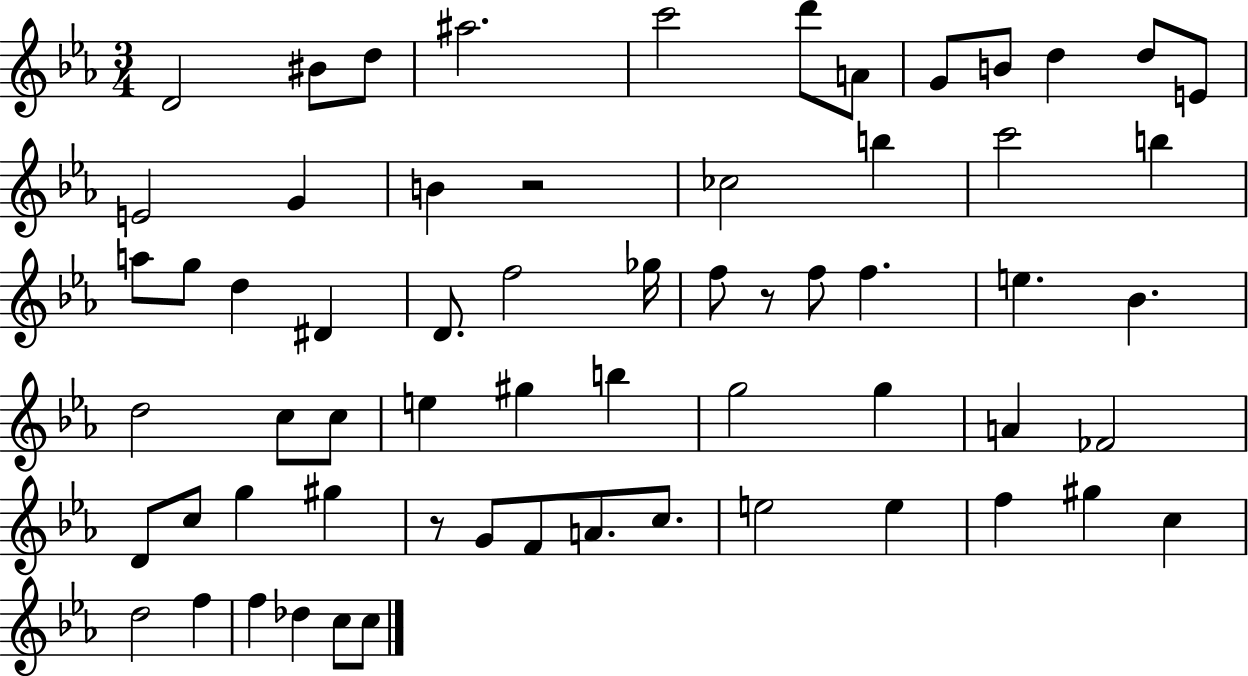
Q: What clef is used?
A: treble